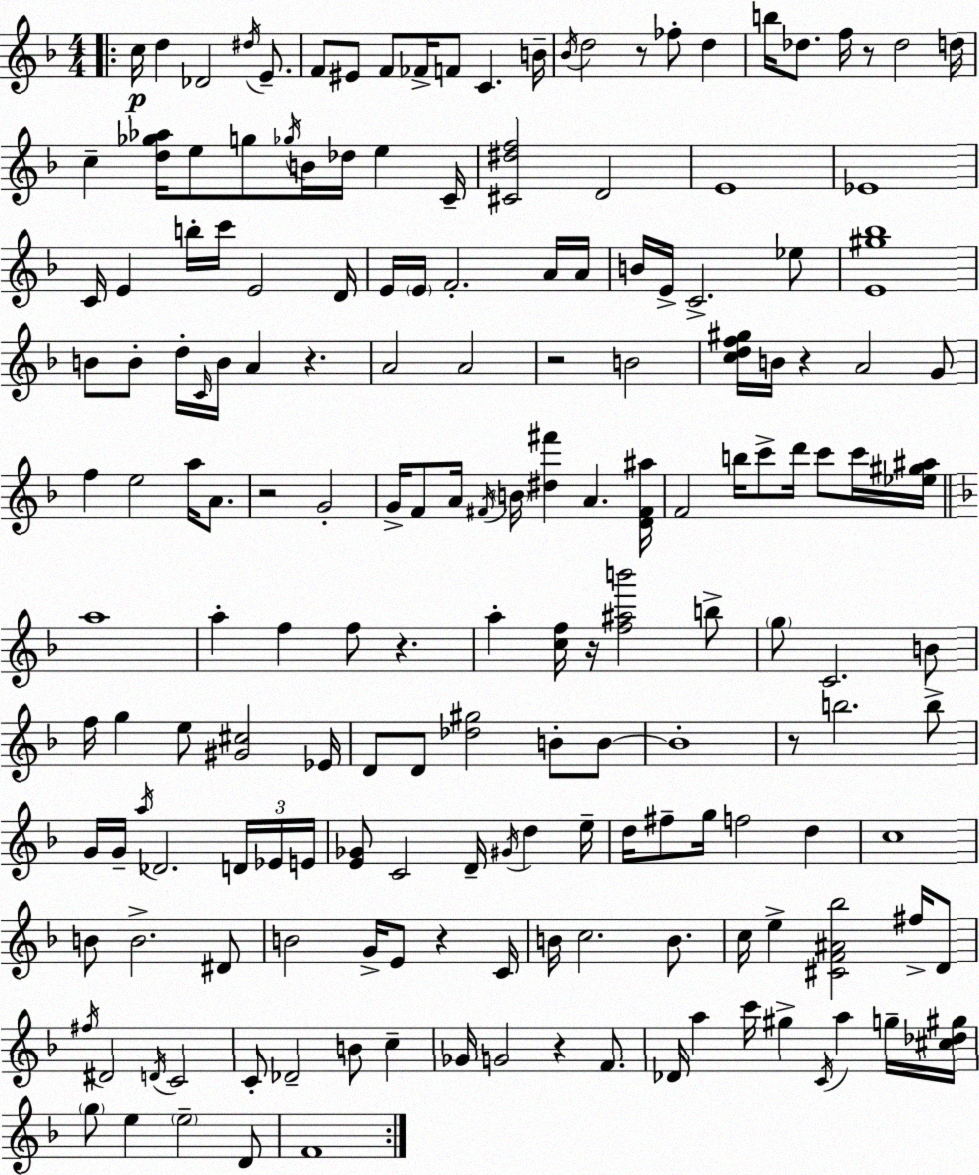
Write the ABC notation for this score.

X:1
T:
M:4/4
L:1/8
K:Dm
|: !p!c/2 d2 _D4 {/^d/2} !tenuto!E3/2 | F ^E F !accent!_F/2 =F C3 !tenuto!=B/2 | {/B/2} d4 z ._f d2 | =b/2 _d3/2 f/2 z _d4 =d/2 |
!tenuto!c2 [d_g_a]/2 e =g {/_g/2} =B/2 _d/2 e2 !tenuto!C/2 | [^C^df]4 =D4 | E8 | _E8 |
C/2 E2 .=b/2 c'/2 E4 D/2 | E/2 E/2 .F6 A/2 A/2 | =B/2 !accent!E/2 !accent!C6 _e | [E^gb]8 |
=B .=B .d/2 {C/2} =B/2 A2 z3 | A4 A4 | z4 =B4 | [cdf^g]/2 =B/2 z2 A4 =G |
f2 e4 a/2 A3/2 | z4 .G4 | !accent!G/2 F A/2 {/^F/2} =B/2 [^d^f']2 A3 [=D^F^a]/2 | F4 =b/2 !accent!c' d'/2 c' c'/2 [_e^g^a]/2 ||
K:F
a8 | .a2 f2 f z3 | .a2 [cf]/2 z/2 [f^a=b']4 !accent!=b | g C6 =B |
f/2 g2 e [^G^c]4 _E/2 | D D [_d^g]4 .=B =B- | .=B8 | z =b6 !accent!=b |
G/2 !tenuto!G/2 {/a/2} _D6 (3=D/2 _E/2 =E/2 | [E_G] C4 !tenuto!D/2 {/^G/2} d2 !tenuto!e/2 | d/2 !tenuto!^f g/2 =f4 d2 | c8 |
=B !accent!=B6 ^D | =B4 !accent!G/2 E z2 C/2 | =B/2 c6 =B3/2 | c/2 !accent!e2 [^CF^Ab]4 !accent!^f/2 D |
{/^f/2} ^D4 {/=D/2} C4 | .C !tenuto!_D4 =B !tenuto!c2 | _G/2 =G4 z2 F3/2 | _D/2 a2 c'/2 !accent!^g2 {/C/2} a2 !tenuto!=g/2 [^c_d^g]/2 |
g e2 !tenuto!e4 D | F8 :|